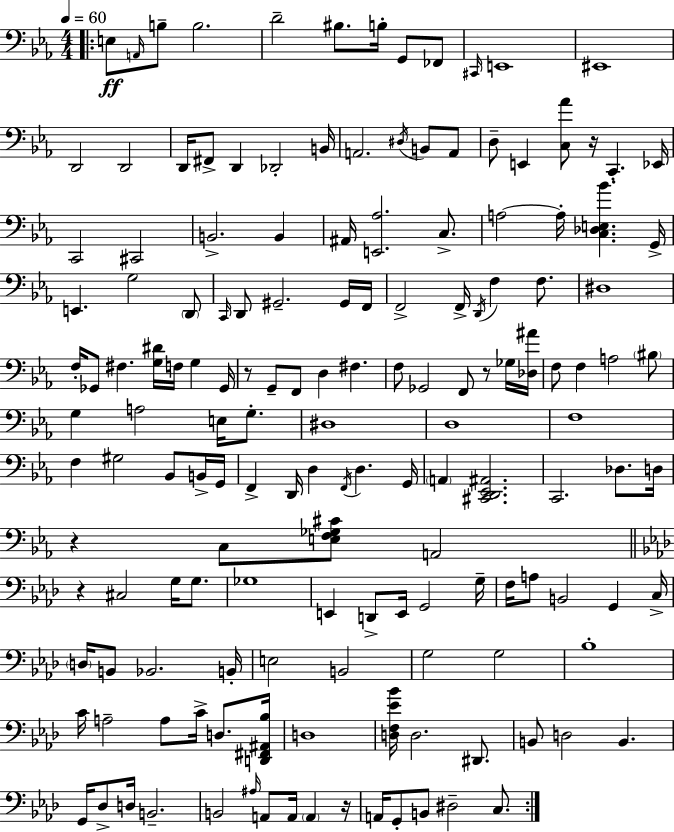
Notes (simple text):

E3/e {A2/s} B3/e B3/h. D4/h B#3/e. B3/s G2/e Fb2/e {C#2/s} E2/w E#2/w D2/h D2/h D2/s F#2/e D2/q Db2/h B2/s A2/h. {D#3/s} B2/e A2/e D3/e E2/q [C3,Ab4]/e R/s C2/q. Eb2/s C2/h C#2/h B2/h. B2/q A#2/s [E2,Ab3]/h. C3/e. A3/h A3/s [C3,Db3,E3,Bb4]/q. G2/s E2/q. G3/h D2/e {C2/s} D2/e G#2/h. G#2/s F2/s F2/h F2/s {D2/s} F3/q F3/e. D#3/w F3/s Gb2/e F#3/q. [G3,D#4]/s F3/s G3/q Gb2/s R/e G2/e F2/e D3/q F#3/q. F3/e Gb2/h F2/e R/e Gb3/s [Db3,A#4]/s F3/e F3/q A3/h B#3/e G3/q A3/h E3/s G3/e. D#3/w D3/w F3/w F3/q G#3/h Bb2/e B2/s G2/s F2/q D2/s D3/q {F2/s} D3/q. G2/s A2/q [C#2,D2,Eb2,A#2]/h. C2/h. Db3/e. D3/s R/q C3/e [E3,F3,Gb3,C#4]/e A2/h R/q C#3/h G3/s G3/e. Gb3/w E2/q D2/e E2/s G2/h G3/s F3/s A3/e B2/h G2/q C3/s D3/s B2/e Bb2/h. B2/s E3/h B2/h G3/h G3/h Bb3/w C4/s A3/h A3/e C4/s D3/e. [D2,F#2,A#2,Bb3]/s D3/w [D3,F3,Eb4,Bb4]/s D3/h. D#2/e. B2/e D3/h B2/q. G2/s Db3/e D3/s B2/h. B2/h {A#3/s} A2/e A2/s A2/q R/s A2/s G2/e B2/e D#3/h C3/e.